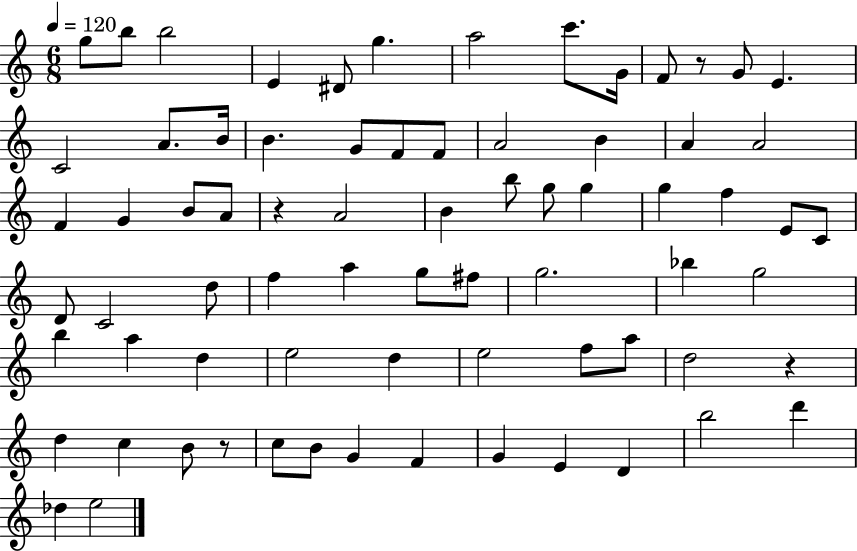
G5/e B5/e B5/h E4/q D#4/e G5/q. A5/h C6/e. G4/s F4/e R/e G4/e E4/q. C4/h A4/e. B4/s B4/q. G4/e F4/e F4/e A4/h B4/q A4/q A4/h F4/q G4/q B4/e A4/e R/q A4/h B4/q B5/e G5/e G5/q G5/q F5/q E4/e C4/e D4/e C4/h D5/e F5/q A5/q G5/e F#5/e G5/h. Bb5/q G5/h B5/q A5/q D5/q E5/h D5/q E5/h F5/e A5/e D5/h R/q D5/q C5/q B4/e R/e C5/e B4/e G4/q F4/q G4/q E4/q D4/q B5/h D6/q Db5/q E5/h